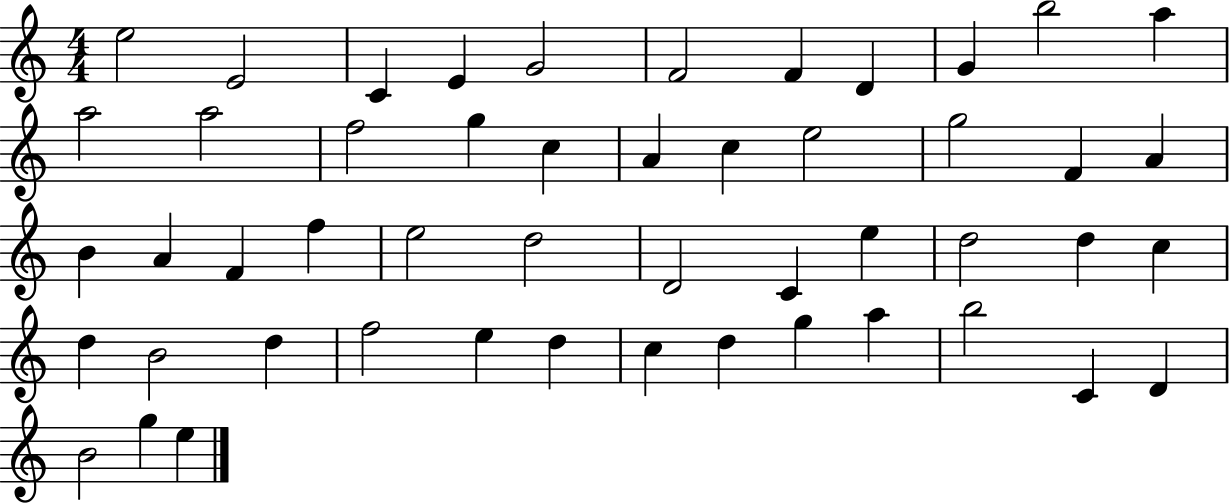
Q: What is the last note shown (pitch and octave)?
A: E5